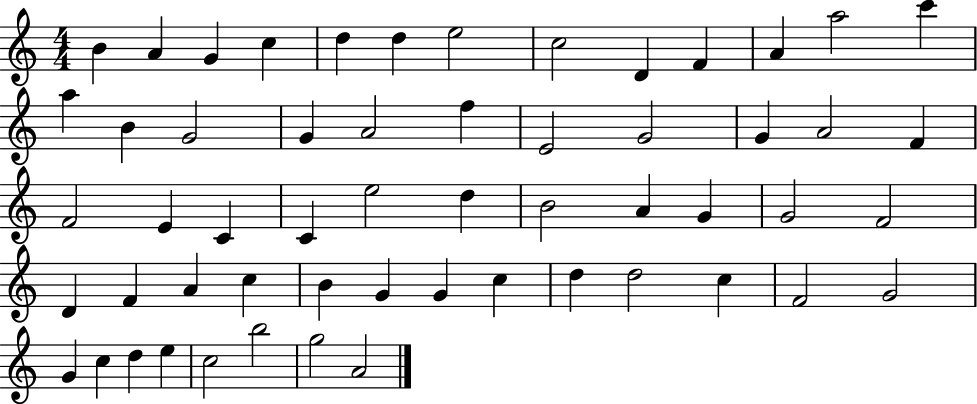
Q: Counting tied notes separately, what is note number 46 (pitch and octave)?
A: C5